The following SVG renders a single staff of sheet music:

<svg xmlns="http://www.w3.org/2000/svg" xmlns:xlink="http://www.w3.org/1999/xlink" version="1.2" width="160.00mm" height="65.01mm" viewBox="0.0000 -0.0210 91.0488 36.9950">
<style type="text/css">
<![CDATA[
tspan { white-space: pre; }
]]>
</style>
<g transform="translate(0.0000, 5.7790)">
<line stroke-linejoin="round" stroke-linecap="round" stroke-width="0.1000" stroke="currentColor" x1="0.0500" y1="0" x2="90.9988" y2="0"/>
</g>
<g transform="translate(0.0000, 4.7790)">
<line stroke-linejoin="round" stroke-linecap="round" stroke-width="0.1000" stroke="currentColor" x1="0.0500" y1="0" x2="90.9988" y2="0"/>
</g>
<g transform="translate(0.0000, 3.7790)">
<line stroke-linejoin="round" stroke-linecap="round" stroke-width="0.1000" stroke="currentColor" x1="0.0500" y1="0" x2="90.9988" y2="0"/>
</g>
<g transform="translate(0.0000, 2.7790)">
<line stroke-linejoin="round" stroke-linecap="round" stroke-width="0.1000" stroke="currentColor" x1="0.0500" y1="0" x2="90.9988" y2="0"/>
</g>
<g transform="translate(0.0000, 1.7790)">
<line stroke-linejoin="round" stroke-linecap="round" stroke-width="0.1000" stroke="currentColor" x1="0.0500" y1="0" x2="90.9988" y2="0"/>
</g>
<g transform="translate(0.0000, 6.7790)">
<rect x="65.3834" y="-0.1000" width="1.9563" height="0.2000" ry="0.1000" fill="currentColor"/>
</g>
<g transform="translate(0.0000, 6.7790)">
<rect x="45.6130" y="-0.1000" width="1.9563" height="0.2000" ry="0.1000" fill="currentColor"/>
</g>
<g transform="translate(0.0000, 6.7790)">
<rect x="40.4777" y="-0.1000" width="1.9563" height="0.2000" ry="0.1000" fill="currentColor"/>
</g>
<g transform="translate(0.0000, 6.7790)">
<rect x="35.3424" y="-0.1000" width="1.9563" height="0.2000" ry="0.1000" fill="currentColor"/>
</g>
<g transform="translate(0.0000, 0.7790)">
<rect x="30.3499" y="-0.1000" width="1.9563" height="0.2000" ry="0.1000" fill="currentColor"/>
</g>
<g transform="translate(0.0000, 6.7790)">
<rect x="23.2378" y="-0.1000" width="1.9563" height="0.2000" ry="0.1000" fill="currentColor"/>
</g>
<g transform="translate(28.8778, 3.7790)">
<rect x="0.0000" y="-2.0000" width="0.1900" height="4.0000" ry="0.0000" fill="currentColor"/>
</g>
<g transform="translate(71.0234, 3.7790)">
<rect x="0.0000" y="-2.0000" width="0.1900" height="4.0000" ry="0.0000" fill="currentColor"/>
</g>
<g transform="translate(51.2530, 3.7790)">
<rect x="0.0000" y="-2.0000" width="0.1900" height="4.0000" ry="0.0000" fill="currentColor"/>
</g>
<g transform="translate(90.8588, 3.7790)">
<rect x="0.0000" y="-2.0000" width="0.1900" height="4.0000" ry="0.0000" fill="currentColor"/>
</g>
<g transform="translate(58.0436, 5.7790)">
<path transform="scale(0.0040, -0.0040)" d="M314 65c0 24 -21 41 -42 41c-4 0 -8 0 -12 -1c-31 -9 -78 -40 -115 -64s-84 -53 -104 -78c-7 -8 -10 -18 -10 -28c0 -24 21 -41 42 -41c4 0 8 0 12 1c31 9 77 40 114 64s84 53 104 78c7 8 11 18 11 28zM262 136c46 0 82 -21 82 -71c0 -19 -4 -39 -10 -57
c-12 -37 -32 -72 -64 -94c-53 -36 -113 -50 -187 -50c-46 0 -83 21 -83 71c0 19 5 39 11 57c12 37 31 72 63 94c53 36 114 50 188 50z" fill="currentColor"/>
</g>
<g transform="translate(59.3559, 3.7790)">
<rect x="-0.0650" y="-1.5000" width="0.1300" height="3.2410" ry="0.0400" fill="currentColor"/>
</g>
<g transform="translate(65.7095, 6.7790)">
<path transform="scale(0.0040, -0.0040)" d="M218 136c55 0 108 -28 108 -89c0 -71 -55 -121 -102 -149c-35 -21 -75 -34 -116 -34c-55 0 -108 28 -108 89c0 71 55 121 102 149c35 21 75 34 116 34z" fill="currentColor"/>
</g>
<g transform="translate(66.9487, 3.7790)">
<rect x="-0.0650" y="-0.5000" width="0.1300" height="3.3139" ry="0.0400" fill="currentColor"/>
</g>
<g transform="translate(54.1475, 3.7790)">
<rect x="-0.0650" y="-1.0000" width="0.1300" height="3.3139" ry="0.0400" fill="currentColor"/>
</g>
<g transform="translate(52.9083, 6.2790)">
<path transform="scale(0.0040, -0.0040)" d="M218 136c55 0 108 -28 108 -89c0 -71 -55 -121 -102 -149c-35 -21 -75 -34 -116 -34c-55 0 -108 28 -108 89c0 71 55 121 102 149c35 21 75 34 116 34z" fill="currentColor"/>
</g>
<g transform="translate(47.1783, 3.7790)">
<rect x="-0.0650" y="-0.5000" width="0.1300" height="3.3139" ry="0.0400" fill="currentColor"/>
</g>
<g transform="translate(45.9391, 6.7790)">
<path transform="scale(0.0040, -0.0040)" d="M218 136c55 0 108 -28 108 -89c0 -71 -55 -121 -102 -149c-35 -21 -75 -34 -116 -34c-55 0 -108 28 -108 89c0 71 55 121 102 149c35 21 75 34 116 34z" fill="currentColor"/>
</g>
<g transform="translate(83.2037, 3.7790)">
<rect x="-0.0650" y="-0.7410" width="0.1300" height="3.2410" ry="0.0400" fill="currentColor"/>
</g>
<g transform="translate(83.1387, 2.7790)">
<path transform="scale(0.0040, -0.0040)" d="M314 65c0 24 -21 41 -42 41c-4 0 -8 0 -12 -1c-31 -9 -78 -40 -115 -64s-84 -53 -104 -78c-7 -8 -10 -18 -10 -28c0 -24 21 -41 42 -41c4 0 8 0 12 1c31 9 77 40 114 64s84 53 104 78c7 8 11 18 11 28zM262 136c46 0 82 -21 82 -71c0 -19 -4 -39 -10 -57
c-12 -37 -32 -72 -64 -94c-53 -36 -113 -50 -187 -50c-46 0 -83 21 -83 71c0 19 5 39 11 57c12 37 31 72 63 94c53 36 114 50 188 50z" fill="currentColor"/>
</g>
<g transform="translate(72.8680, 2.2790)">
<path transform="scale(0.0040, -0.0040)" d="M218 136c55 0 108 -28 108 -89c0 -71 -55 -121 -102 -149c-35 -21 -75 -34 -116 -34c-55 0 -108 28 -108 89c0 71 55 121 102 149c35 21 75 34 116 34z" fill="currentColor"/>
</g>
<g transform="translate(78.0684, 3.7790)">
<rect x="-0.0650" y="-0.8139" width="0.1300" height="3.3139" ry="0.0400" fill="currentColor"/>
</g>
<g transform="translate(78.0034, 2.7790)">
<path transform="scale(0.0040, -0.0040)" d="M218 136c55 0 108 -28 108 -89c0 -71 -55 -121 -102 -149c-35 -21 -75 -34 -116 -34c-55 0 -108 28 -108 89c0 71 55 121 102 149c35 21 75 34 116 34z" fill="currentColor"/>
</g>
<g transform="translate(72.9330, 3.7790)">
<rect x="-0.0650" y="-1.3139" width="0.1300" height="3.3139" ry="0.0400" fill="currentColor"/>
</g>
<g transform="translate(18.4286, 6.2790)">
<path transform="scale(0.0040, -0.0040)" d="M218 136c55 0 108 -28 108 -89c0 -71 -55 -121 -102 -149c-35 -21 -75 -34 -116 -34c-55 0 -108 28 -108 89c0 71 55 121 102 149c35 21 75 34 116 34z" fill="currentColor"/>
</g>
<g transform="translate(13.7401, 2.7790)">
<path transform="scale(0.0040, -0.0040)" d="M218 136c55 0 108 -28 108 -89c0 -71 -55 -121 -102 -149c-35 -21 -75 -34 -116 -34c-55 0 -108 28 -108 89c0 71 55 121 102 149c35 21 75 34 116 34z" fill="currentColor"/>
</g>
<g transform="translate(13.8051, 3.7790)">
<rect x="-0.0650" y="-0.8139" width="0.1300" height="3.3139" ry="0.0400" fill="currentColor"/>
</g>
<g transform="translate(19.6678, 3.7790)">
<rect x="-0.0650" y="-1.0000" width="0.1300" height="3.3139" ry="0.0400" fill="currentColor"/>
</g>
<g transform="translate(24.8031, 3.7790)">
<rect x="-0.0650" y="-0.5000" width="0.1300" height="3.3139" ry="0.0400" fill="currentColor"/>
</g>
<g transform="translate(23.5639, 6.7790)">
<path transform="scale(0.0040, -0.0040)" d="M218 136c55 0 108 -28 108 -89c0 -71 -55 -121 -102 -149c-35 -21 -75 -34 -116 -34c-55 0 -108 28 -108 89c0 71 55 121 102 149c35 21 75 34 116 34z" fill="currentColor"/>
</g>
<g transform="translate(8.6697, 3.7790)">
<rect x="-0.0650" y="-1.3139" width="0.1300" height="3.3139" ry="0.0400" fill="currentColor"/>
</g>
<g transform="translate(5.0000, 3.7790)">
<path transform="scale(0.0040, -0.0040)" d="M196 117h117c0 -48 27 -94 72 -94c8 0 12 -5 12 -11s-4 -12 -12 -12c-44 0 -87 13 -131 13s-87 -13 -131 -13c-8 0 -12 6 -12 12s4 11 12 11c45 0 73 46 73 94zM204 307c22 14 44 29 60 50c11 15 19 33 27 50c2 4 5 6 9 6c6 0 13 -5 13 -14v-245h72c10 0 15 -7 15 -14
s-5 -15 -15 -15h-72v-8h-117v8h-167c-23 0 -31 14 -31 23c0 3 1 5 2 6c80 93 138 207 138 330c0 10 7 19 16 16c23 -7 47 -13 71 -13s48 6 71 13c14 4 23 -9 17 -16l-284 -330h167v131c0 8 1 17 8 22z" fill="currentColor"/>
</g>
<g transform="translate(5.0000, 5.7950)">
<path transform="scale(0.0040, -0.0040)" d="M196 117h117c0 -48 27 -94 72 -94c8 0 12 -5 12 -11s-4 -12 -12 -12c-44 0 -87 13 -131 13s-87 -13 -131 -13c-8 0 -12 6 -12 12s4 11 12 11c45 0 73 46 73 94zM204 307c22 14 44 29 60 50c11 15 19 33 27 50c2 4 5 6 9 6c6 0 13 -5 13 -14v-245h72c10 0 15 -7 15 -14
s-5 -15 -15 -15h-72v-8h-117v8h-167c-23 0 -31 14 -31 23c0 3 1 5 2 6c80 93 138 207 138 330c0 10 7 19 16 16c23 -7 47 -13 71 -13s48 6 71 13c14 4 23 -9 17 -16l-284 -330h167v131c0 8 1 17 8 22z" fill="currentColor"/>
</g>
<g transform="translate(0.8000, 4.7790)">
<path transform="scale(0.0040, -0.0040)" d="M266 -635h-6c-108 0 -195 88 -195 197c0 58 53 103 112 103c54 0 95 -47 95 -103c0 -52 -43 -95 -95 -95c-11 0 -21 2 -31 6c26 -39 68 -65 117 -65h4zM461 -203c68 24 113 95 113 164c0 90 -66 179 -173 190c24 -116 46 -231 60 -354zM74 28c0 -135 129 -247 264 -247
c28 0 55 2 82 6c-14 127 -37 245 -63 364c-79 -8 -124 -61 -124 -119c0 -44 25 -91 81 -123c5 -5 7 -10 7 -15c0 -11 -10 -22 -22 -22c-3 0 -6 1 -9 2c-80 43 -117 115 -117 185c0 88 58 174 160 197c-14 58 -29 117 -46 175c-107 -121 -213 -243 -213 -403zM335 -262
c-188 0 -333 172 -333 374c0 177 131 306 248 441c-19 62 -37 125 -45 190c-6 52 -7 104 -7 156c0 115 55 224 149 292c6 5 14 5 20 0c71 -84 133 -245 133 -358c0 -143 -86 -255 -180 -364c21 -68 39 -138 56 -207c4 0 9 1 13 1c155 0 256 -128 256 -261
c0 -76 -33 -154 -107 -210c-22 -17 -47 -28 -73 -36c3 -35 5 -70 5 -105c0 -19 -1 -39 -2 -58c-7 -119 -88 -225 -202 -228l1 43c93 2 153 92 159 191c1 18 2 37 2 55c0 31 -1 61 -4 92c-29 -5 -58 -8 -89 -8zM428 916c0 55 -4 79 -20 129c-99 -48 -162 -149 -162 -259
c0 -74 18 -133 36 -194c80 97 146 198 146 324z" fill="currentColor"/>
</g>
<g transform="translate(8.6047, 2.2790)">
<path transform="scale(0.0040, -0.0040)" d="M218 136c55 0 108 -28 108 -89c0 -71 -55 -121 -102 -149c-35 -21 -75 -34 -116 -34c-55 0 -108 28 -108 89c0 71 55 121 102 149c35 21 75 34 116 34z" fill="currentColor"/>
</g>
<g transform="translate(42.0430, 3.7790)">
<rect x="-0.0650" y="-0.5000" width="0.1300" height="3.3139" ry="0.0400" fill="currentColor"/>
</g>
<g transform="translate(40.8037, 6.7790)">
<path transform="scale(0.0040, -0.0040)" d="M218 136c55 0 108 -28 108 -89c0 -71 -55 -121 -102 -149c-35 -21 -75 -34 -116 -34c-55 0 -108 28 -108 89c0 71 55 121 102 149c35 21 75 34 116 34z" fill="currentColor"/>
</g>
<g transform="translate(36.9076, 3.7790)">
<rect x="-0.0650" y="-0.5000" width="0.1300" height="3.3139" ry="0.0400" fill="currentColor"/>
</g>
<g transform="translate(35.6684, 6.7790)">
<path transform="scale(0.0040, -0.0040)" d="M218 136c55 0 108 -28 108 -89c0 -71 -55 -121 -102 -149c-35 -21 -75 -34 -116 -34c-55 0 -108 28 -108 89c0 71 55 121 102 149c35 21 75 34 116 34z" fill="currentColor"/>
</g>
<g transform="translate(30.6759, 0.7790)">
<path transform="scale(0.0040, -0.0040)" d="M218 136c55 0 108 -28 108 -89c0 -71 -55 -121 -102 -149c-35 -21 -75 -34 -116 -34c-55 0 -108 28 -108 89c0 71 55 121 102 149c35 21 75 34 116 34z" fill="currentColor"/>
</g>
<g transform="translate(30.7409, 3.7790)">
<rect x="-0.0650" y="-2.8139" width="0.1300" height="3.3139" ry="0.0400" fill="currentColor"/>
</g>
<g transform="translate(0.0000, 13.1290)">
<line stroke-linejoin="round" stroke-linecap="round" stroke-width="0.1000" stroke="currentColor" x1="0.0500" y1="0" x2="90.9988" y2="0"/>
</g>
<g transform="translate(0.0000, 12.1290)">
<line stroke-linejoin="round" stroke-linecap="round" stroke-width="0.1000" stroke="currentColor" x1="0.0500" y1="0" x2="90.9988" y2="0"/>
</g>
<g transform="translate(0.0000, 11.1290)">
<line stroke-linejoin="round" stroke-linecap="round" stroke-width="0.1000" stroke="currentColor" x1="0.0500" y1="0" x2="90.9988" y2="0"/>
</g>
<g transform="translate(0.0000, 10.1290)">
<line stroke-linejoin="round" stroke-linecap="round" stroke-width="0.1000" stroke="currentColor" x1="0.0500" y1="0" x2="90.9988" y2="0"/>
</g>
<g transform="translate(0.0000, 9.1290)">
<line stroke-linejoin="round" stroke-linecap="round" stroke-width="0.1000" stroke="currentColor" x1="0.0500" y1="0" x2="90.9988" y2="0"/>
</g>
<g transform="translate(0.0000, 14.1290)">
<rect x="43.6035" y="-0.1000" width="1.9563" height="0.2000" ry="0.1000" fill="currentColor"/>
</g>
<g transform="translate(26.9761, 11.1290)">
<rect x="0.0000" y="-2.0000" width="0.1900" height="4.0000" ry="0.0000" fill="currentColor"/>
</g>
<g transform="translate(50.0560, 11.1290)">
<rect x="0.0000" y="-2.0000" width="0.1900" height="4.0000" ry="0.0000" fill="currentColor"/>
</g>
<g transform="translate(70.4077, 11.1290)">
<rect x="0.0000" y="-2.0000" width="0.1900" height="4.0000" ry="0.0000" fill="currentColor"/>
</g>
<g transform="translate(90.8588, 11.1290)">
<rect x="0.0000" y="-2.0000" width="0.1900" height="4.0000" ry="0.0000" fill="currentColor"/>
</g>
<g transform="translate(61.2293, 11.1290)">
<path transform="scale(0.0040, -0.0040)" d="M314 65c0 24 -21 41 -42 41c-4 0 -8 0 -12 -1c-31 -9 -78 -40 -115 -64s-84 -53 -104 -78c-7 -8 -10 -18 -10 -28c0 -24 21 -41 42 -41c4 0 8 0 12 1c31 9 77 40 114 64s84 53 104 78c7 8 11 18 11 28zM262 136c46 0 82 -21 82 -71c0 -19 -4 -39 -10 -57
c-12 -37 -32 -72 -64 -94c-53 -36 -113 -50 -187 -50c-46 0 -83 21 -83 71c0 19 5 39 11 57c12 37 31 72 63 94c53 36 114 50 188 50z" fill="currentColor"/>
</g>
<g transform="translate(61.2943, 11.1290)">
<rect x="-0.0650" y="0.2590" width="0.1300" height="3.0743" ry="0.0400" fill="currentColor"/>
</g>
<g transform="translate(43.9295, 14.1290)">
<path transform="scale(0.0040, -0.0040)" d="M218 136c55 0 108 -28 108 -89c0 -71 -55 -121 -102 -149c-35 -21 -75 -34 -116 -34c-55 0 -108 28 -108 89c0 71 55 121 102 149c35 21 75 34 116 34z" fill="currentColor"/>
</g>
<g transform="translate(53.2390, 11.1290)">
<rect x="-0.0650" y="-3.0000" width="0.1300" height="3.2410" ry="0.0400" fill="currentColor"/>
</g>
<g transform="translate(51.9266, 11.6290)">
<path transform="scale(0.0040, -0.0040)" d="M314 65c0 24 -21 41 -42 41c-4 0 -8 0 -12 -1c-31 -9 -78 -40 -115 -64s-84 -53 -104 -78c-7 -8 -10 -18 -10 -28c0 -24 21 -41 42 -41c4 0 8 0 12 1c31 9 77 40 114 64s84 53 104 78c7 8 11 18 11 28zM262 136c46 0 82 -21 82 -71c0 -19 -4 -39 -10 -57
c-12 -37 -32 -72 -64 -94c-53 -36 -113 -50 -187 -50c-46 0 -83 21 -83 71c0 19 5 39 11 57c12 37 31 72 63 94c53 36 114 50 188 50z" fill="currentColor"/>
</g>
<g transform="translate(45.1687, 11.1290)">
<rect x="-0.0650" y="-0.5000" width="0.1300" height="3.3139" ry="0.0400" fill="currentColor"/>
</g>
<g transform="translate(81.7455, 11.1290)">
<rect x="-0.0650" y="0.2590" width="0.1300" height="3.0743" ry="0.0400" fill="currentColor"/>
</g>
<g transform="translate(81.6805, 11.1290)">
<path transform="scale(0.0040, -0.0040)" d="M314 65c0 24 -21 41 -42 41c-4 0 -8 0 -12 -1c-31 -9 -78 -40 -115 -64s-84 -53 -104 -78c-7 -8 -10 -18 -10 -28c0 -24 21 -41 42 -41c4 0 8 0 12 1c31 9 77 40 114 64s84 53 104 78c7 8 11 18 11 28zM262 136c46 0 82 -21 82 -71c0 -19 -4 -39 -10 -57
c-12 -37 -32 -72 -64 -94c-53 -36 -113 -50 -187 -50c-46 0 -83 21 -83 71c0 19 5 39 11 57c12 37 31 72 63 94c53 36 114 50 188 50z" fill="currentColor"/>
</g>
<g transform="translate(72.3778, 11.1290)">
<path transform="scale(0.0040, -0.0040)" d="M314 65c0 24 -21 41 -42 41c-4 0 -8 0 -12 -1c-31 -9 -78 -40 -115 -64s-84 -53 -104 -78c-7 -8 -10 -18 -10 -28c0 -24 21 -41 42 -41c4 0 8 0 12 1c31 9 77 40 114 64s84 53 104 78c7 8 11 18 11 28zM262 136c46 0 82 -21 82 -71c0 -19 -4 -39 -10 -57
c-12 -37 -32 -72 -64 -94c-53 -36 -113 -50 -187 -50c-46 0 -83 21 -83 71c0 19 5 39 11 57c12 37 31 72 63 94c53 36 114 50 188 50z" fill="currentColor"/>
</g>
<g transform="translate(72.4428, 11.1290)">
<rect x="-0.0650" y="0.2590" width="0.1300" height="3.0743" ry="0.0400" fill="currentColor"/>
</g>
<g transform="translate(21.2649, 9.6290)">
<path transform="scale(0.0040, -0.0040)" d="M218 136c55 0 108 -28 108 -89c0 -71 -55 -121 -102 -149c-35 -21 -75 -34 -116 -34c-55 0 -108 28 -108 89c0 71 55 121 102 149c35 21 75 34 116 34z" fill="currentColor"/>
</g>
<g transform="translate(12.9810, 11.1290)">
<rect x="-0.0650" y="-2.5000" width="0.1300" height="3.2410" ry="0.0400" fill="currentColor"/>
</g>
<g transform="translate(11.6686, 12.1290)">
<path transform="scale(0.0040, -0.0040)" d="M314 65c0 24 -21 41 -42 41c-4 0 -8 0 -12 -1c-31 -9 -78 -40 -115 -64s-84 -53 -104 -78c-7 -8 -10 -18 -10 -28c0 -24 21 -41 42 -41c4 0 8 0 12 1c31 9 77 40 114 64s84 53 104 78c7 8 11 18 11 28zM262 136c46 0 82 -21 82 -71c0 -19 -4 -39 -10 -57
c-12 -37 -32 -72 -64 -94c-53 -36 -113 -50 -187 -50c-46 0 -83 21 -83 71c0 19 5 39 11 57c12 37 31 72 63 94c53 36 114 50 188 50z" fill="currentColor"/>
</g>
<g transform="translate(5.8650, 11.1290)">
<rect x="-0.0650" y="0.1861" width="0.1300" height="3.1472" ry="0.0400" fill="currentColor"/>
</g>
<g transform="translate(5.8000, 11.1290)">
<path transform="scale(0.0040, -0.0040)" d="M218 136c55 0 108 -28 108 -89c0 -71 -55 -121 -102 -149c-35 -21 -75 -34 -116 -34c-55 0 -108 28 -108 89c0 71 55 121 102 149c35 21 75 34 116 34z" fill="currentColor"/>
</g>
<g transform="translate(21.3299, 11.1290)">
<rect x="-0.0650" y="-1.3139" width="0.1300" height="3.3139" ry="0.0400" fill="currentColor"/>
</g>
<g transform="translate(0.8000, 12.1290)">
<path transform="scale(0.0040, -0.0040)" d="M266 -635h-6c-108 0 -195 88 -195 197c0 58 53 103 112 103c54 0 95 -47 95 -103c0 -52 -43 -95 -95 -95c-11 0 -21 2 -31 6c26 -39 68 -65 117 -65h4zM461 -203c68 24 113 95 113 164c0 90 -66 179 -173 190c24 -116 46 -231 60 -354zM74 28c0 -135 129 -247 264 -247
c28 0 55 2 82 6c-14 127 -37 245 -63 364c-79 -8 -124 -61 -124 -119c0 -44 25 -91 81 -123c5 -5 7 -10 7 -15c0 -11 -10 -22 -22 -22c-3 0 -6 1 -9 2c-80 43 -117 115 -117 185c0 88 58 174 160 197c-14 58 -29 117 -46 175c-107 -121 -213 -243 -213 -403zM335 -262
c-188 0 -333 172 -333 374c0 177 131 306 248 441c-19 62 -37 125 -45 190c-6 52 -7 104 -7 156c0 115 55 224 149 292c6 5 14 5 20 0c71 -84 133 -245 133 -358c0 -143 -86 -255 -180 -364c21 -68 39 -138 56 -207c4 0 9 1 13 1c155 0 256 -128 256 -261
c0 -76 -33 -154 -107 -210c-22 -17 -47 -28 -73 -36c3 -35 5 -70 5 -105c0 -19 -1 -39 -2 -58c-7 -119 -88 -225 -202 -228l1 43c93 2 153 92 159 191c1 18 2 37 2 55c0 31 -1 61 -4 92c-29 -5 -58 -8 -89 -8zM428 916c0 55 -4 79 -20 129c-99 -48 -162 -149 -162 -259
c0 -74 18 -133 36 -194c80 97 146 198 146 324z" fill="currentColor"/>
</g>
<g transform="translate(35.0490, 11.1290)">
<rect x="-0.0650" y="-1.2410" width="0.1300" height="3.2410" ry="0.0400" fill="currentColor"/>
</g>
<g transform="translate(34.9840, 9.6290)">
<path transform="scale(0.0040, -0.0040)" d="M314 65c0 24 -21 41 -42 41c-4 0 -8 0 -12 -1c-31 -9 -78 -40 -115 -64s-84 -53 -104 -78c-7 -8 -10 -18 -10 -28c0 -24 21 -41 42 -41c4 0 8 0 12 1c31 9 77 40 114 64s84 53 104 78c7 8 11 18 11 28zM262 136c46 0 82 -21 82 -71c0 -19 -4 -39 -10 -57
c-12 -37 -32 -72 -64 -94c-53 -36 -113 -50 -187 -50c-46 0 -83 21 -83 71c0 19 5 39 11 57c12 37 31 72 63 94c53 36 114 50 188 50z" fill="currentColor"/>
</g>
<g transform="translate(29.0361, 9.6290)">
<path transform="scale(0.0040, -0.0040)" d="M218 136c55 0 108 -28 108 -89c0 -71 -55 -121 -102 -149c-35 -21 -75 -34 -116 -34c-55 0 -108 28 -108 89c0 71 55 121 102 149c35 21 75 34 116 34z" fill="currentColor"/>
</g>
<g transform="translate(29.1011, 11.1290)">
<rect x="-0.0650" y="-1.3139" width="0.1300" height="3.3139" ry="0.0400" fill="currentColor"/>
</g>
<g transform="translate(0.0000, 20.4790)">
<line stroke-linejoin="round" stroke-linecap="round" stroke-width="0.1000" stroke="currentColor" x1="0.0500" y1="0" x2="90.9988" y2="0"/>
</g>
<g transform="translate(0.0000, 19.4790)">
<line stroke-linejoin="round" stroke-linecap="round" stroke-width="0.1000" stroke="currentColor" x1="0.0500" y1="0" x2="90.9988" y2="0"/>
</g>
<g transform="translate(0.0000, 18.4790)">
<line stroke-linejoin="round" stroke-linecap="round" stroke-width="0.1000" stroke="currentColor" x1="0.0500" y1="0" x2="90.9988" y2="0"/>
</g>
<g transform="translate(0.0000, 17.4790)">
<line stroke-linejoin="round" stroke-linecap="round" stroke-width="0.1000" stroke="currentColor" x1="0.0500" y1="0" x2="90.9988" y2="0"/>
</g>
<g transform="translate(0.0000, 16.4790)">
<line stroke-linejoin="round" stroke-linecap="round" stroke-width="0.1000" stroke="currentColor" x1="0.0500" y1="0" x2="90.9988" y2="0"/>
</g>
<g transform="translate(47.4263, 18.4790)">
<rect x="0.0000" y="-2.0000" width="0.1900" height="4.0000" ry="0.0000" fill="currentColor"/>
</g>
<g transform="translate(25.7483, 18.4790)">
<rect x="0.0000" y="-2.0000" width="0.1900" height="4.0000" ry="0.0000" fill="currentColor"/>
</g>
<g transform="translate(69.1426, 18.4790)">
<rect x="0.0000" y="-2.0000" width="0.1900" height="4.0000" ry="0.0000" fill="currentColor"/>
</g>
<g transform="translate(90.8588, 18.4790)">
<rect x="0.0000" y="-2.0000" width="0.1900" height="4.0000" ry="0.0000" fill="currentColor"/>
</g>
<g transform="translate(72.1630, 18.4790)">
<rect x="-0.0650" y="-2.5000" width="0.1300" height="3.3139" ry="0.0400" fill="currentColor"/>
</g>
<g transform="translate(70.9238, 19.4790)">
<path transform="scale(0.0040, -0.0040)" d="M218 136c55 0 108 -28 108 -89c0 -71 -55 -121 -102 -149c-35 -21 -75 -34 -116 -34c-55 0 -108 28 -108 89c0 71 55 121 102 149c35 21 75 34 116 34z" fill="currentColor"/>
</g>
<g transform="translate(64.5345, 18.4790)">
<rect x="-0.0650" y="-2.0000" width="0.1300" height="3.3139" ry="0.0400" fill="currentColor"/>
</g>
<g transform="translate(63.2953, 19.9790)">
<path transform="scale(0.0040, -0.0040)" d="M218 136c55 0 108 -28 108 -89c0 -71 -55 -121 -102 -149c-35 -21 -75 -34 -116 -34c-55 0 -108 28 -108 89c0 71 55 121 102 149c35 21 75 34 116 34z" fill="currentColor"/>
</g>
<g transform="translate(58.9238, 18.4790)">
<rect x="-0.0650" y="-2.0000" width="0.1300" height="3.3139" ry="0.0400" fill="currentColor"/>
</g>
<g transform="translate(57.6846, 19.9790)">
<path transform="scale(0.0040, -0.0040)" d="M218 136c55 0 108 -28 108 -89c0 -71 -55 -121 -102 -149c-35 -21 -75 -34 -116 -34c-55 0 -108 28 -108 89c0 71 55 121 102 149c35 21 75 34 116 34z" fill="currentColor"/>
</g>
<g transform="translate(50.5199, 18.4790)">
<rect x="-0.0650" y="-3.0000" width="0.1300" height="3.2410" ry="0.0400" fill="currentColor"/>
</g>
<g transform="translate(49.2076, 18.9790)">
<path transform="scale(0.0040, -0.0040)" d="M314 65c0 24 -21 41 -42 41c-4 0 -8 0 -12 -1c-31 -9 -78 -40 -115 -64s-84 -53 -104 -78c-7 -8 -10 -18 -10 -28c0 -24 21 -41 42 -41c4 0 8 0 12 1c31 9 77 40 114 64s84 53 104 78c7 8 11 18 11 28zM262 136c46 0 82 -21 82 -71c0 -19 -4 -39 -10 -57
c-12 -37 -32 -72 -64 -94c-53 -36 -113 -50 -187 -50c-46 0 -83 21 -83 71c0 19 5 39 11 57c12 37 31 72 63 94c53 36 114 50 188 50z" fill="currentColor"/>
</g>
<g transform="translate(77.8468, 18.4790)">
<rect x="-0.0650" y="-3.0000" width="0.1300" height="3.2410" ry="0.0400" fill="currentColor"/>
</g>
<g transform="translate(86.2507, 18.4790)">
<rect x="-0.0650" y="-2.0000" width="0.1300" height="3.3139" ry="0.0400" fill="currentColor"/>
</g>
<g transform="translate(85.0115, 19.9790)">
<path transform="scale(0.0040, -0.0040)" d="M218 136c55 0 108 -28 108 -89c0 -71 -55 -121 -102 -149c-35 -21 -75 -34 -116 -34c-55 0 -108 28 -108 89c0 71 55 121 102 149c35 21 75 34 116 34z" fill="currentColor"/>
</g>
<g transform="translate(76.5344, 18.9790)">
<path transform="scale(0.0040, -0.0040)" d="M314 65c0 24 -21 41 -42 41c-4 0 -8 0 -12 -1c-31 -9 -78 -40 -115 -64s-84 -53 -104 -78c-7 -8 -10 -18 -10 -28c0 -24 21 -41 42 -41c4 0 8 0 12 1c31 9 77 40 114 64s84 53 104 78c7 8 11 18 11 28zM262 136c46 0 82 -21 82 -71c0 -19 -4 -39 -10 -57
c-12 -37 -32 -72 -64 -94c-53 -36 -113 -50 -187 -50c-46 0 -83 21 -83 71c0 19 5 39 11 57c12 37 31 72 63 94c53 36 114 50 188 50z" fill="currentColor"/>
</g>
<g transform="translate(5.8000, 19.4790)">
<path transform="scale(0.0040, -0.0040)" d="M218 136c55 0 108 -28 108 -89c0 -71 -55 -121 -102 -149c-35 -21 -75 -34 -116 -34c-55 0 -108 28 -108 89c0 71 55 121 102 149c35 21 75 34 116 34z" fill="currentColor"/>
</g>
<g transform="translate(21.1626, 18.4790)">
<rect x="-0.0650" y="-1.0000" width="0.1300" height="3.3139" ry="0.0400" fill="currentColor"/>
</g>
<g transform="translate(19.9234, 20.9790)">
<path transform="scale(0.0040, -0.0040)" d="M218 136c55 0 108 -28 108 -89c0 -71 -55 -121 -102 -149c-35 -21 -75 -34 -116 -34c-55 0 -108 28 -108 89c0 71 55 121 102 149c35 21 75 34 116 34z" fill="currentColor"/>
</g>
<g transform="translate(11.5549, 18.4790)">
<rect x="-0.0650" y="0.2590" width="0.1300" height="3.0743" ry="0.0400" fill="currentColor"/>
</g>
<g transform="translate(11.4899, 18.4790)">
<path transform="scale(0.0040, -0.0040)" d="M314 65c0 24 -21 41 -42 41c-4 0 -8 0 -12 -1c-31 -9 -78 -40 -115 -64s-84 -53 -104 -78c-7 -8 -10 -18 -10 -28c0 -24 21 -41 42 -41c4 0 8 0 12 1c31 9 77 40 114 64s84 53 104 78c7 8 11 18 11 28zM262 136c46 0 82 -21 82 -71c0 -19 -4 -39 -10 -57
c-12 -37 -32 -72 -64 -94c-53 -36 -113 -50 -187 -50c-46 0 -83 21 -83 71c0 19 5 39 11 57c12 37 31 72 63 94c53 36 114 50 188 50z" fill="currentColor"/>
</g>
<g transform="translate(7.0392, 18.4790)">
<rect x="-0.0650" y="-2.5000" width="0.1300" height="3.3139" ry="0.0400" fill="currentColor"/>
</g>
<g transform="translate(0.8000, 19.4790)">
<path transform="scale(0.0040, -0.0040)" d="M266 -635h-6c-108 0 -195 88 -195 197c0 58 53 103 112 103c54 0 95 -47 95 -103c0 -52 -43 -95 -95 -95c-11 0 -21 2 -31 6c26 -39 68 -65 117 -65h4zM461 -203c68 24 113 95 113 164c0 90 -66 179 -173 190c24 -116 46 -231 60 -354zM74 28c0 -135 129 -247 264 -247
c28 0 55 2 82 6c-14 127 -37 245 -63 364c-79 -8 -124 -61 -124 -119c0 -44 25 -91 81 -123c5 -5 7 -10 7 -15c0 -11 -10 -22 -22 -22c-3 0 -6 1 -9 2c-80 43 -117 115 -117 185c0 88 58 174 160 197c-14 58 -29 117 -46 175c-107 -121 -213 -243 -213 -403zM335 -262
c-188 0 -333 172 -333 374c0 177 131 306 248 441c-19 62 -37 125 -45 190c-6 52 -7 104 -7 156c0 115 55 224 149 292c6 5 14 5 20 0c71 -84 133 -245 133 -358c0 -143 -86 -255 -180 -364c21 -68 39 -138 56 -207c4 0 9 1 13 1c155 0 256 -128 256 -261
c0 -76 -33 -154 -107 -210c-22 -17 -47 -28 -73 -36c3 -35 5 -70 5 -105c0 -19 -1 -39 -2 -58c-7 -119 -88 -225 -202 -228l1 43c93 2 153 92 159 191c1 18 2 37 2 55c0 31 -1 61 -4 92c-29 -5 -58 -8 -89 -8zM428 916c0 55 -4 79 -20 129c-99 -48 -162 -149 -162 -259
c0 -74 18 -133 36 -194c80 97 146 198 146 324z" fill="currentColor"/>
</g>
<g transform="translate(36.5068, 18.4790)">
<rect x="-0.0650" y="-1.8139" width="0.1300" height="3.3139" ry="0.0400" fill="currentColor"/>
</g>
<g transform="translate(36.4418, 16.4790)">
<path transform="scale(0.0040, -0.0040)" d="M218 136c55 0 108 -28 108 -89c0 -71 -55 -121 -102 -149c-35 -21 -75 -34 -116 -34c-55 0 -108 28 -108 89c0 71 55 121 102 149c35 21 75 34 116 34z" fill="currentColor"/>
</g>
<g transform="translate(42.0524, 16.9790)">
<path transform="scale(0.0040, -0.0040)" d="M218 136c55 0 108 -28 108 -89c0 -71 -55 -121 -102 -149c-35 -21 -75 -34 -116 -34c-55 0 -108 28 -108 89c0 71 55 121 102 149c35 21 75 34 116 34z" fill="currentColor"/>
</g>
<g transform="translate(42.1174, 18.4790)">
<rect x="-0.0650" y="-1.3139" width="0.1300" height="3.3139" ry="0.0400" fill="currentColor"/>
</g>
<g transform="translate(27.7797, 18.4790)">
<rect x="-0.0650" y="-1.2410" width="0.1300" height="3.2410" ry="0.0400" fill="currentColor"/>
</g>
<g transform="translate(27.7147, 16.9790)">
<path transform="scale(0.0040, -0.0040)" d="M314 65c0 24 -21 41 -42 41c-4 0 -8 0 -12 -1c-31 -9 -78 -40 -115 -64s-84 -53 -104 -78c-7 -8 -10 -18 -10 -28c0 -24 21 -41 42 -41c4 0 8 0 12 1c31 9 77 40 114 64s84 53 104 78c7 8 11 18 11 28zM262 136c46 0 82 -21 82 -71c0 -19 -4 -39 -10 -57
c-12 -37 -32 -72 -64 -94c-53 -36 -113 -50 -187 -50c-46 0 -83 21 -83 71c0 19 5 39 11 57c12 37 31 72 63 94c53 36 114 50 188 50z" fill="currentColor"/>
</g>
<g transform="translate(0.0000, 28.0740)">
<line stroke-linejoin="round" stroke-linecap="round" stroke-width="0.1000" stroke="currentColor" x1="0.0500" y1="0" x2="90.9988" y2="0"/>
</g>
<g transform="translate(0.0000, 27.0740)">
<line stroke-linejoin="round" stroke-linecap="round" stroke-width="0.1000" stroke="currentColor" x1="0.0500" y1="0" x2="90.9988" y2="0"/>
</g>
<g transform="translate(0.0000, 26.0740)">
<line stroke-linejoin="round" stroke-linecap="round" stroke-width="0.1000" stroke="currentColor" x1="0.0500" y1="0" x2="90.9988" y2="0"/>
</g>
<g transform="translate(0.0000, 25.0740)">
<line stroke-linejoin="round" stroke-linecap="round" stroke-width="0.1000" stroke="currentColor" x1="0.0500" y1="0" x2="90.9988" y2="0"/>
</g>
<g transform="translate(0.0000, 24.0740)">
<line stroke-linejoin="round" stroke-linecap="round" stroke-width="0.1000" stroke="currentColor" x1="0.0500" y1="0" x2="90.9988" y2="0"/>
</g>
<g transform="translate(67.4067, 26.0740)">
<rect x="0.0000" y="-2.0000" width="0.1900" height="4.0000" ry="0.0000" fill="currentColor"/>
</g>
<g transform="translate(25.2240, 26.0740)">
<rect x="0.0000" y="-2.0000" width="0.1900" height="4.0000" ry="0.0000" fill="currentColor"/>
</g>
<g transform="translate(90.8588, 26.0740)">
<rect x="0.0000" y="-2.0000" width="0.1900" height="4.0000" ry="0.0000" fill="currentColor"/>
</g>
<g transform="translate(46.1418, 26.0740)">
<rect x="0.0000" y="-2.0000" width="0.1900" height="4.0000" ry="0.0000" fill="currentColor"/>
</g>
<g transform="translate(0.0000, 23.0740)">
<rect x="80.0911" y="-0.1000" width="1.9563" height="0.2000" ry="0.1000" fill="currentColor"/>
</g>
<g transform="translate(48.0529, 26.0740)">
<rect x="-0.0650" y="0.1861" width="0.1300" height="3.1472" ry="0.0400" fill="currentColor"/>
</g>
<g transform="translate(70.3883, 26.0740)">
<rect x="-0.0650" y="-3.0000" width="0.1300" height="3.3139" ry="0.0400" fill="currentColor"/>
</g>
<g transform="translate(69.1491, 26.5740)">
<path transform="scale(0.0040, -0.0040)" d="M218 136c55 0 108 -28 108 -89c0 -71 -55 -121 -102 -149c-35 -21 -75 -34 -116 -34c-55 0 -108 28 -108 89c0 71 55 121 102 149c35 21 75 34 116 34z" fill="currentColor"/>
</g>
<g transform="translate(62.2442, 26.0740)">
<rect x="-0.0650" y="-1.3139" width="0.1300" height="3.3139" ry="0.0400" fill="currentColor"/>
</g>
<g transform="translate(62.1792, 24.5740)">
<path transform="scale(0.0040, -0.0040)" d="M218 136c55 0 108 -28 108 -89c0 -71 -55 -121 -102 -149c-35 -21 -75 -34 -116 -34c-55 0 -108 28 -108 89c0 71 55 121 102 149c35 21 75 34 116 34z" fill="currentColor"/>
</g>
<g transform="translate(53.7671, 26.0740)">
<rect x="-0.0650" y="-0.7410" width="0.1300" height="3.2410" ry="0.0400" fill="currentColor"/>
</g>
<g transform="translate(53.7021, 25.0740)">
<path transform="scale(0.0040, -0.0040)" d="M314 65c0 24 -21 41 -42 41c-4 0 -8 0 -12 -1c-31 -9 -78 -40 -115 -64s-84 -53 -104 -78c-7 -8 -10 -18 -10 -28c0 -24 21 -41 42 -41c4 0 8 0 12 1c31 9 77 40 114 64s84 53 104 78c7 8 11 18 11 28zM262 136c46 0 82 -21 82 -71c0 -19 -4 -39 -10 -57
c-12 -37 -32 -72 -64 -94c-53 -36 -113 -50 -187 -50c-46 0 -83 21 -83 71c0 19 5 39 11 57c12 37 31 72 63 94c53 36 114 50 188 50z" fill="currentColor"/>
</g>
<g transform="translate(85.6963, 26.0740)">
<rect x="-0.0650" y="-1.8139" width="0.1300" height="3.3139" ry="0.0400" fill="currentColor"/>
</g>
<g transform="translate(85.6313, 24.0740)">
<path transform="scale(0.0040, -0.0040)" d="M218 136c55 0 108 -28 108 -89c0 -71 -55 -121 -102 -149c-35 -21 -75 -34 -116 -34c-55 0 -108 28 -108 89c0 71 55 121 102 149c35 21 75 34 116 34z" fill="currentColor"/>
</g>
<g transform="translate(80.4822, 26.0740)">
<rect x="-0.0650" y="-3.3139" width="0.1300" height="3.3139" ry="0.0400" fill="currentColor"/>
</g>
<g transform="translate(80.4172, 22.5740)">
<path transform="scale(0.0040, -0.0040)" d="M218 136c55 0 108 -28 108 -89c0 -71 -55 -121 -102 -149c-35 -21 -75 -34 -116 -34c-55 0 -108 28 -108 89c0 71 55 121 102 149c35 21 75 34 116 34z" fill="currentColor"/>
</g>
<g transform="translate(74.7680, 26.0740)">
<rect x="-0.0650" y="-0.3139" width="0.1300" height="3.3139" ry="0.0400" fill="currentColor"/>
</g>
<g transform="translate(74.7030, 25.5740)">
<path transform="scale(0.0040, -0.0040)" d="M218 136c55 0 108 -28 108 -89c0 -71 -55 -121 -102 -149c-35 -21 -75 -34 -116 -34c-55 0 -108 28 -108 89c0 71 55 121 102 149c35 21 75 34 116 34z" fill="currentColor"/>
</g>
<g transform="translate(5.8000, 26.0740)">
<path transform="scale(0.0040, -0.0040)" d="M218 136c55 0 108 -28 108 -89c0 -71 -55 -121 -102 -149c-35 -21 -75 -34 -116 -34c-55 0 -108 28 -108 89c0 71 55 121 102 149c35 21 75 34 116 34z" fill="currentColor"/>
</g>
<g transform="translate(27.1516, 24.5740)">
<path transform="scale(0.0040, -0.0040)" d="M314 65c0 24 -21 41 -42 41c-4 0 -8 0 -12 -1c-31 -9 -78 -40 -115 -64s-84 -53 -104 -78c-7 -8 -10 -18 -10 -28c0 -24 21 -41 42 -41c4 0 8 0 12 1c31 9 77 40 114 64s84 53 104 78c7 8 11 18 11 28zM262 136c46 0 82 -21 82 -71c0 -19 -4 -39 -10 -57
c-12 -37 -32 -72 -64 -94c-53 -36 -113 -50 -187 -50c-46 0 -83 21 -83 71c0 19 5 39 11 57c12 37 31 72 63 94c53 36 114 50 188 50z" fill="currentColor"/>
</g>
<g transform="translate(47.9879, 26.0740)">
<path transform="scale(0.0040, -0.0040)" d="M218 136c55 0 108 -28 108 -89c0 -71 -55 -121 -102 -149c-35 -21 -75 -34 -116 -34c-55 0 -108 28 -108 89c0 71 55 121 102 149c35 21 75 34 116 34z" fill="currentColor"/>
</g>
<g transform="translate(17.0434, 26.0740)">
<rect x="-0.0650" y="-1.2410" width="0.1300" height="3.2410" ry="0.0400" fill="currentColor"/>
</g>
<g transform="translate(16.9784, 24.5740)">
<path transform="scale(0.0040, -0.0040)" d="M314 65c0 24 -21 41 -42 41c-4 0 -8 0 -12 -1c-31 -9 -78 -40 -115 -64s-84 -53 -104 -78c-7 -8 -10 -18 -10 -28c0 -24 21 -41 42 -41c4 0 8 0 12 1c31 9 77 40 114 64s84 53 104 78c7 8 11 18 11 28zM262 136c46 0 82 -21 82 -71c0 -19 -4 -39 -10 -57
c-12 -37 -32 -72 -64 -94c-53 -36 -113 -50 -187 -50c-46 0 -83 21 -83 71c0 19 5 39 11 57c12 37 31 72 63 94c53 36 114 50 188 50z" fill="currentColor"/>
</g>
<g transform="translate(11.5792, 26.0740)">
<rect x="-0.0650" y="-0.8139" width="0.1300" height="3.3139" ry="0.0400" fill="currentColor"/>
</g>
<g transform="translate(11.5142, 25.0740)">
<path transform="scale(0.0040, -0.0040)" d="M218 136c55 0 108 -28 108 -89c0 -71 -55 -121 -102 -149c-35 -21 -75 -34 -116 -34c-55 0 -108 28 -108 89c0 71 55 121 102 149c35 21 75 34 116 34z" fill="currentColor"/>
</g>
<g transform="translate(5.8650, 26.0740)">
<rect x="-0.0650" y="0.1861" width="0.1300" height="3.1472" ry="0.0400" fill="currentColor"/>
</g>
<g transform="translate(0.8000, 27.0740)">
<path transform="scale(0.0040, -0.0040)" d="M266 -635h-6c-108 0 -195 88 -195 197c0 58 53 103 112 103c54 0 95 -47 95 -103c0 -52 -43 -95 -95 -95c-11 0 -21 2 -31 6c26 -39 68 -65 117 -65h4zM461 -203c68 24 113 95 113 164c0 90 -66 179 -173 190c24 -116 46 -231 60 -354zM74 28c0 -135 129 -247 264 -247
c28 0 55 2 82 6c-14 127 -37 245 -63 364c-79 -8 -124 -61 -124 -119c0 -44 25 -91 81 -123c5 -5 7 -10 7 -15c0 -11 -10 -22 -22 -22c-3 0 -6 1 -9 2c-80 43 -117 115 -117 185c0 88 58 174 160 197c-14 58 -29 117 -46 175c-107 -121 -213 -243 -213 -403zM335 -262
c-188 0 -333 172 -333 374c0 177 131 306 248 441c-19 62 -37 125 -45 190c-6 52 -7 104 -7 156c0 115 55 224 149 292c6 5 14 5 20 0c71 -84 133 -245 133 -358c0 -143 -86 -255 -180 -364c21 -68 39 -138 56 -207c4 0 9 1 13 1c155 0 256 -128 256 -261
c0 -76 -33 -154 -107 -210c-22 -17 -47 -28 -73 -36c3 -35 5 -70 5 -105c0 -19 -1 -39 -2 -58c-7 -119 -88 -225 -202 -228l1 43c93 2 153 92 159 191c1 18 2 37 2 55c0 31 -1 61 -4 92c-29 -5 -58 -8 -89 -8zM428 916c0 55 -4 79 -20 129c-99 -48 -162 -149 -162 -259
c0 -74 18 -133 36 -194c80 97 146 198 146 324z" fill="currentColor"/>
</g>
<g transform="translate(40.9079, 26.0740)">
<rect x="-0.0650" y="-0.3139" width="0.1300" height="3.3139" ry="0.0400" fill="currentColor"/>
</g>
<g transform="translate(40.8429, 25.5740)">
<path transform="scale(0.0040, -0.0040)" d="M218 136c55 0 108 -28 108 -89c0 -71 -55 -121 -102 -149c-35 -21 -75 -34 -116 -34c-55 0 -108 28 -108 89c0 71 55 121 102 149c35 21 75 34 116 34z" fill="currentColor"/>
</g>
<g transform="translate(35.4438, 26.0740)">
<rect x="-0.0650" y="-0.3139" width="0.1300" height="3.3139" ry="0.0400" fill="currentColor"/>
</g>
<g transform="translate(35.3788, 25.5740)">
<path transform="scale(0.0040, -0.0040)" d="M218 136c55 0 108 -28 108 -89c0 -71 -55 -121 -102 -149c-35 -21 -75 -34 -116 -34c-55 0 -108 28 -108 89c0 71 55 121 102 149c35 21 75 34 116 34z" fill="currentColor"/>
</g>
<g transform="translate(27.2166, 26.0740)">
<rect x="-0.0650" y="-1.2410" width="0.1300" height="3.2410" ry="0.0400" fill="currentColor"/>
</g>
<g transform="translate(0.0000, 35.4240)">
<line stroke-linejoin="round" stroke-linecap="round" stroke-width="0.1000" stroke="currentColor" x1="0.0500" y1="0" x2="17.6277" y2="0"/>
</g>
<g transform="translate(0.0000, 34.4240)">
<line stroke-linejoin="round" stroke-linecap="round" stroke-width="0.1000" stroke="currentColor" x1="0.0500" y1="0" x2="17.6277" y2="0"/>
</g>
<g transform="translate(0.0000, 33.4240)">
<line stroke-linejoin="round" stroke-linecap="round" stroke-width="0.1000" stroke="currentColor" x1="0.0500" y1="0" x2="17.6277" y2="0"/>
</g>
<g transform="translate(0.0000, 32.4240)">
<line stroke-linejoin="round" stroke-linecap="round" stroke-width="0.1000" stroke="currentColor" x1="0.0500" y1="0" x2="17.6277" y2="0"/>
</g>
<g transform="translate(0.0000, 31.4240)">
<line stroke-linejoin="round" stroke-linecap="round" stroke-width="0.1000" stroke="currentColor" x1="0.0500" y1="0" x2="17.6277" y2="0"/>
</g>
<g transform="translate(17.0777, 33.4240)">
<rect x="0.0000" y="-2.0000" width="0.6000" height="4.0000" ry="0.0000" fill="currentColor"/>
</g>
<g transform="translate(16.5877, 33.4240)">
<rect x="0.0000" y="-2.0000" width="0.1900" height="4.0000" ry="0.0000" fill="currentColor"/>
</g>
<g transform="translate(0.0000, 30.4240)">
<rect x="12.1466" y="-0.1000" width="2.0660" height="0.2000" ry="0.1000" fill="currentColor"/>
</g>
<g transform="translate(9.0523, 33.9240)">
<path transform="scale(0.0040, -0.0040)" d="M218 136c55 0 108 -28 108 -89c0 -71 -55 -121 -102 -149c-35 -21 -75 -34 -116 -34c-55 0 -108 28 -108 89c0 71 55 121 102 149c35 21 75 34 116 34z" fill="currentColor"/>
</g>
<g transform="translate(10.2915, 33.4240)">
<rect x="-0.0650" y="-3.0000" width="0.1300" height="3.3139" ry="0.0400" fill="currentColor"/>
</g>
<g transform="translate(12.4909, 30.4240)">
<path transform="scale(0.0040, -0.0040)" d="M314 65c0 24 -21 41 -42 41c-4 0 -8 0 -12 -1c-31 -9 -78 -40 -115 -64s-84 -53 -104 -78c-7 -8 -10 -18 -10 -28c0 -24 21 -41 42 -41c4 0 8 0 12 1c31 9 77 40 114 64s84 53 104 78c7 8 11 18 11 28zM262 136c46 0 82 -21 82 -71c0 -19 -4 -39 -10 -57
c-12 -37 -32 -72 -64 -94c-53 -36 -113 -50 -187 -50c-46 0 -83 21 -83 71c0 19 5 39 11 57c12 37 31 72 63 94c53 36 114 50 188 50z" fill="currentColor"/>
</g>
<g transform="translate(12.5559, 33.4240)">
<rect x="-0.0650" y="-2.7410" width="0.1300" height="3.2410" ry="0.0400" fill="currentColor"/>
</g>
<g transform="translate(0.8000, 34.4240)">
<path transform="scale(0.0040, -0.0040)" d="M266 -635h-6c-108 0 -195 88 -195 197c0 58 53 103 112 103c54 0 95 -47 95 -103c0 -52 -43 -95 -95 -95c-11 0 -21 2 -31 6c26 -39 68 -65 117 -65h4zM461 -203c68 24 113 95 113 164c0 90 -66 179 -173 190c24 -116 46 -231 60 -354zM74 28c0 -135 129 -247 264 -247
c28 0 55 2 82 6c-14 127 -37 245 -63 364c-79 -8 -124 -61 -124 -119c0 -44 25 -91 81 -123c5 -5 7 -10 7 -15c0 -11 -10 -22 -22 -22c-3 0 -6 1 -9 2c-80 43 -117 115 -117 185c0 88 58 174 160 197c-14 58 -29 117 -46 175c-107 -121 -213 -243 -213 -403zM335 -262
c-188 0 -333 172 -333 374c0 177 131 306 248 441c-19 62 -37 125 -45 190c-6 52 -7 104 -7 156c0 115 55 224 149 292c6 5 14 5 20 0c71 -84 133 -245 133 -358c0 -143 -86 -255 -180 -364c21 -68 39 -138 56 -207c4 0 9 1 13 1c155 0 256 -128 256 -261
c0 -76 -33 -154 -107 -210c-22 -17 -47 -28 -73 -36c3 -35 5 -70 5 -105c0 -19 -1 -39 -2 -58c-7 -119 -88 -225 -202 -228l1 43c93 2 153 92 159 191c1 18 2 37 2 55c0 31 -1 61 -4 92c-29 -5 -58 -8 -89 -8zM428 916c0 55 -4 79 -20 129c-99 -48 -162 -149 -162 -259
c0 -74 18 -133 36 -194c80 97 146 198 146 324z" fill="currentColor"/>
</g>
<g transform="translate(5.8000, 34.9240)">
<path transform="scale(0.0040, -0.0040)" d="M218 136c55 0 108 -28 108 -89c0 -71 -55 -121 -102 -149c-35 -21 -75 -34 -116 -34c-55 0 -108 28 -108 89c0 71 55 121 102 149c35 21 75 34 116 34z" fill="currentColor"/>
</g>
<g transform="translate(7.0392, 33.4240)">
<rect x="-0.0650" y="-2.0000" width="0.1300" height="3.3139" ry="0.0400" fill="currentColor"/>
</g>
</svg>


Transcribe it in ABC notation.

X:1
T:
M:4/4
L:1/8
K:C
e2 d2 D2 C2 | a2 C2 C2 C2 | D2 E4 C2 | e2 d2 d4 |
B2 G4 e2 | e2 e4 C2 | A4 B4 | B4 B4 |
G2 B4 D2 | e4 f2 e2 | A4 F2 F2 | G2 A4 F2 |
B2 d2 e4 | e4 c2 c2 | B2 d4 e2 | A2 c2 b2 f2 |
F2 A2 a4 |]